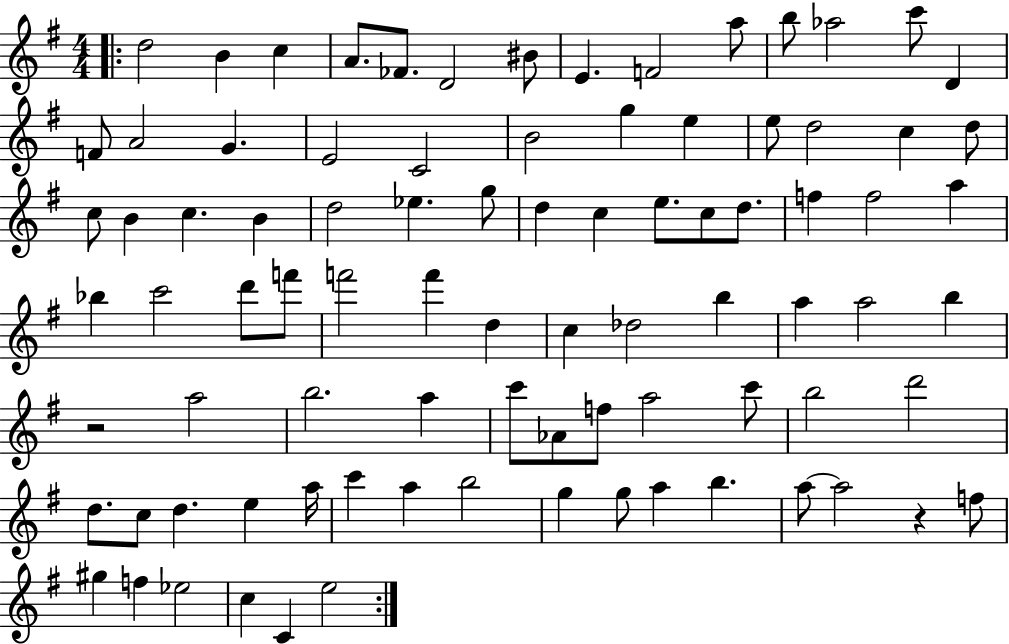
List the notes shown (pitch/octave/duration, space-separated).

D5/h B4/q C5/q A4/e. Fb4/e. D4/h B#4/e E4/q. F4/h A5/e B5/e Ab5/h C6/e D4/q F4/e A4/h G4/q. E4/h C4/h B4/h G5/q E5/q E5/e D5/h C5/q D5/e C5/e B4/q C5/q. B4/q D5/h Eb5/q. G5/e D5/q C5/q E5/e. C5/e D5/e. F5/q F5/h A5/q Bb5/q C6/h D6/e F6/e F6/h F6/q D5/q C5/q Db5/h B5/q A5/q A5/h B5/q R/h A5/h B5/h. A5/q C6/e Ab4/e F5/e A5/h C6/e B5/h D6/h D5/e. C5/e D5/q. E5/q A5/s C6/q A5/q B5/h G5/q G5/e A5/q B5/q. A5/e A5/h R/q F5/e G#5/q F5/q Eb5/h C5/q C4/q E5/h